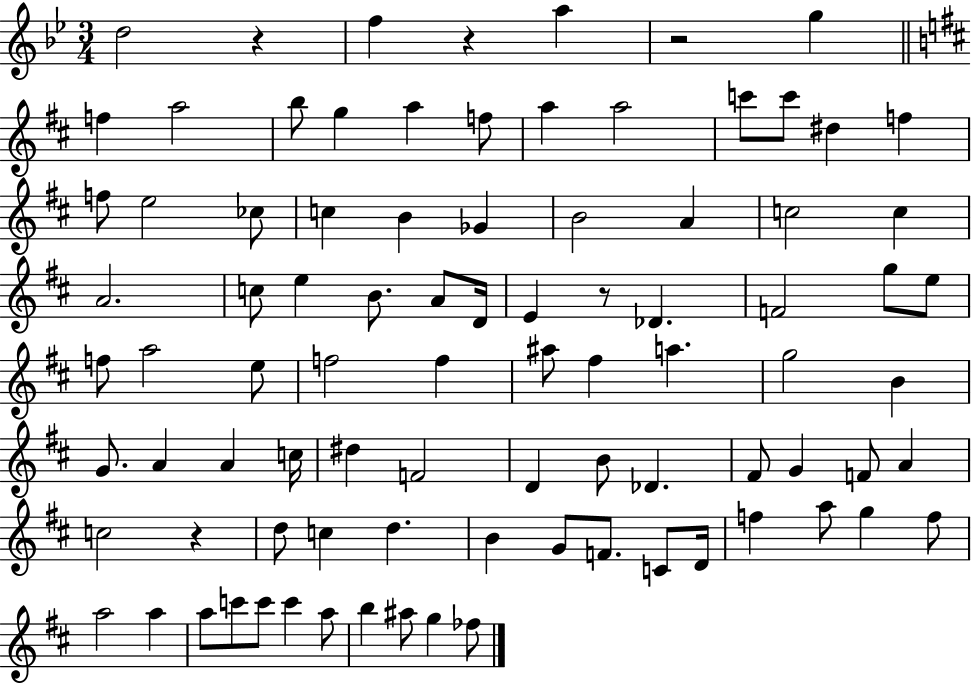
{
  \clef treble
  \numericTimeSignature
  \time 3/4
  \key bes \major
  d''2 r4 | f''4 r4 a''4 | r2 g''4 | \bar "||" \break \key d \major f''4 a''2 | b''8 g''4 a''4 f''8 | a''4 a''2 | c'''8 c'''8 dis''4 f''4 | \break f''8 e''2 ces''8 | c''4 b'4 ges'4 | b'2 a'4 | c''2 c''4 | \break a'2. | c''8 e''4 b'8. a'8 d'16 | e'4 r8 des'4. | f'2 g''8 e''8 | \break f''8 a''2 e''8 | f''2 f''4 | ais''8 fis''4 a''4. | g''2 b'4 | \break g'8. a'4 a'4 c''16 | dis''4 f'2 | d'4 b'8 des'4. | fis'8 g'4 f'8 a'4 | \break c''2 r4 | d''8 c''4 d''4. | b'4 g'8 f'8. c'8 d'16 | f''4 a''8 g''4 f''8 | \break a''2 a''4 | a''8 c'''8 c'''8 c'''4 a''8 | b''4 ais''8 g''4 fes''8 | \bar "|."
}